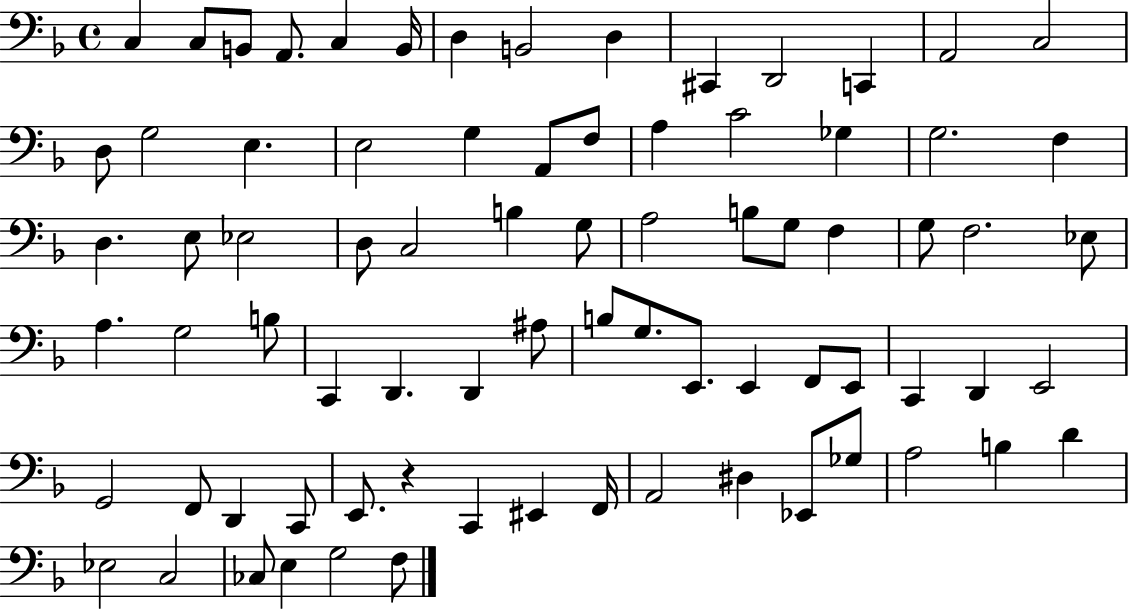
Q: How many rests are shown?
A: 1